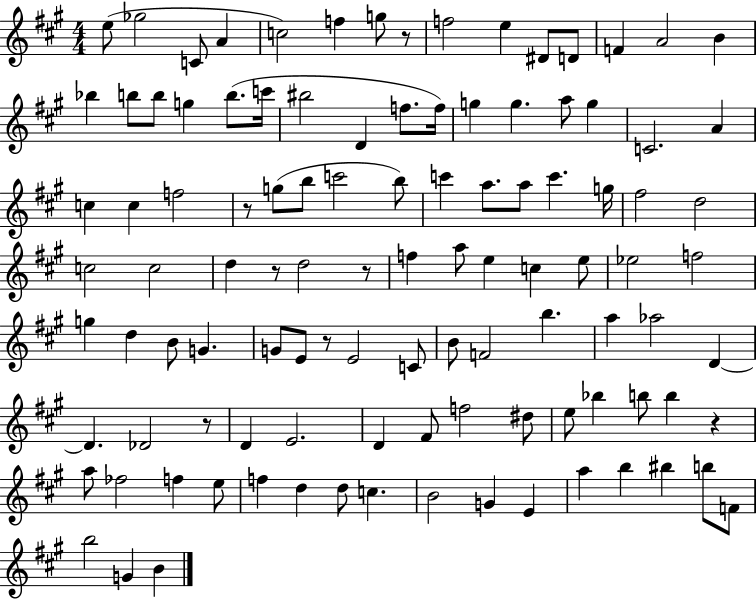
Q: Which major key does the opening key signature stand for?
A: A major